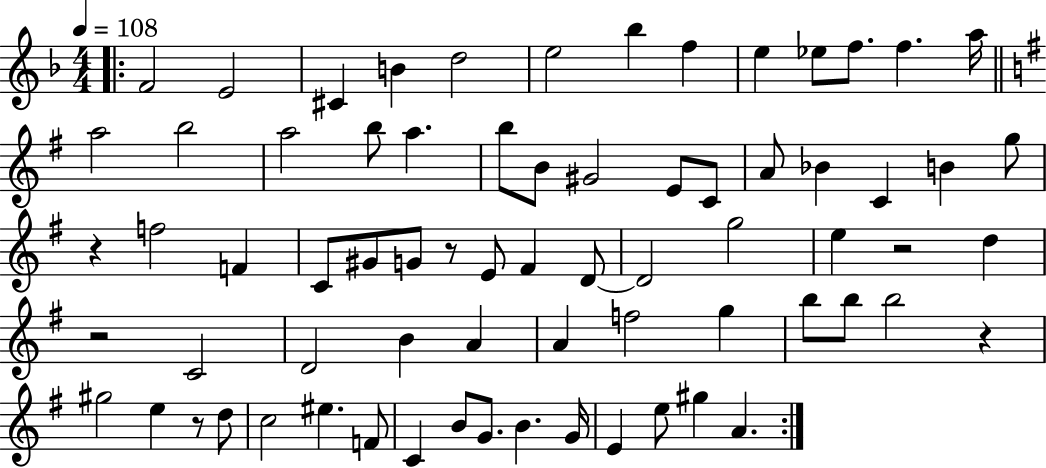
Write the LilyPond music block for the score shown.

{
  \clef treble
  \numericTimeSignature
  \time 4/4
  \key f \major
  \tempo 4 = 108
  \repeat volta 2 { \bar ".|:" f'2 e'2 | cis'4 b'4 d''2 | e''2 bes''4 f''4 | e''4 ees''8 f''8. f''4. a''16 | \break \bar "||" \break \key g \major a''2 b''2 | a''2 b''8 a''4. | b''8 b'8 gis'2 e'8 c'8 | a'8 bes'4 c'4 b'4 g''8 | \break r4 f''2 f'4 | c'8 gis'8 g'8 r8 e'8 fis'4 d'8~ | d'2 g''2 | e''4 r2 d''4 | \break r2 c'2 | d'2 b'4 a'4 | a'4 f''2 g''4 | b''8 b''8 b''2 r4 | \break gis''2 e''4 r8 d''8 | c''2 eis''4. f'8 | c'4 b'8 g'8. b'4. g'16 | e'4 e''8 gis''4 a'4. | \break }
}